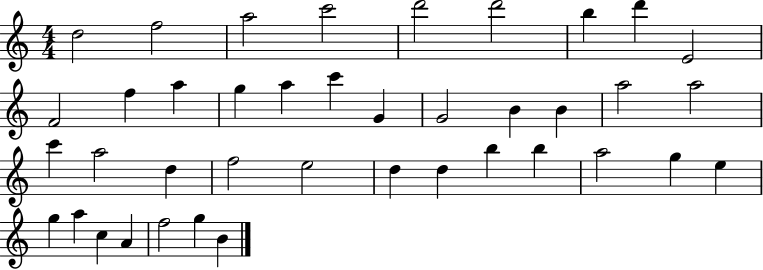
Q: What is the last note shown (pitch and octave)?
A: B4